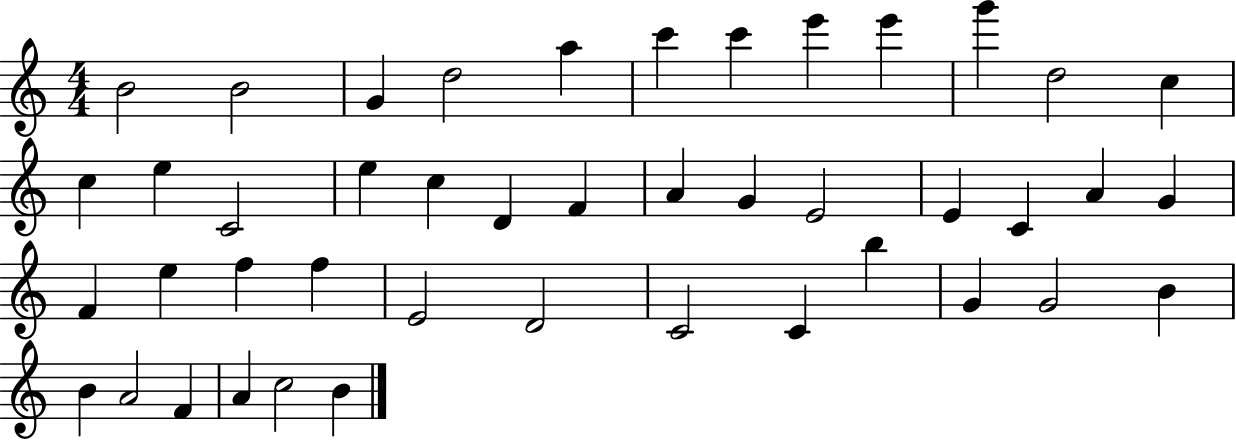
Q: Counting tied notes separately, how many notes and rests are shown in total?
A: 44